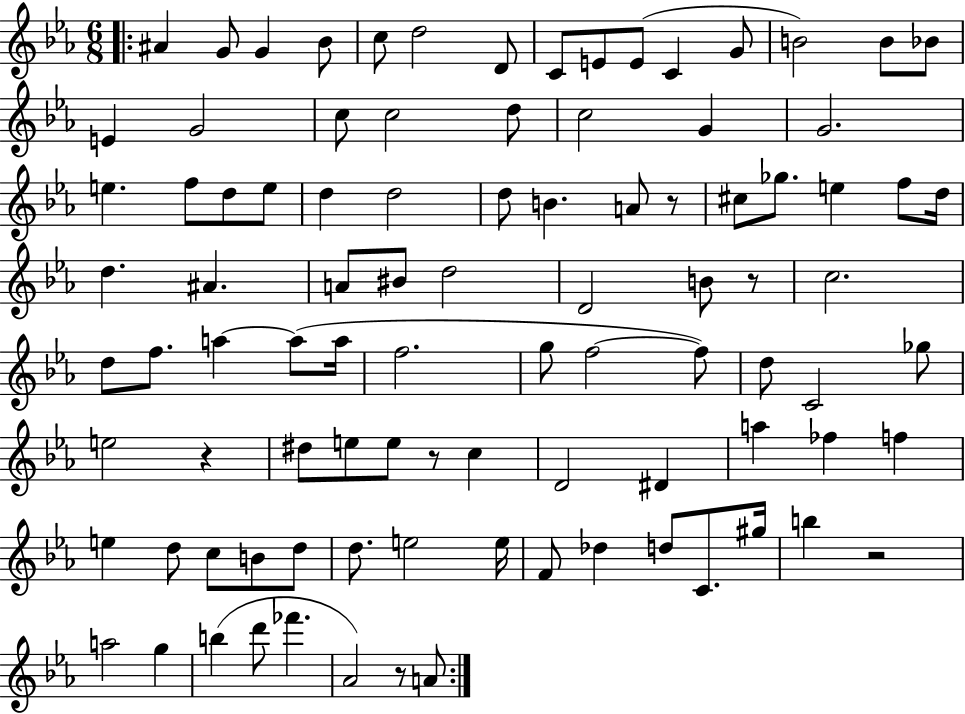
A#4/q G4/e G4/q Bb4/e C5/e D5/h D4/e C4/e E4/e E4/e C4/q G4/e B4/h B4/e Bb4/e E4/q G4/h C5/e C5/h D5/e C5/h G4/q G4/h. E5/q. F5/e D5/e E5/e D5/q D5/h D5/e B4/q. A4/e R/e C#5/e Gb5/e. E5/q F5/e D5/s D5/q. A#4/q. A4/e B#4/e D5/h D4/h B4/e R/e C5/h. D5/e F5/e. A5/q A5/e A5/s F5/h. G5/e F5/h F5/e D5/e C4/h Gb5/e E5/h R/q D#5/e E5/e E5/e R/e C5/q D4/h D#4/q A5/q Fb5/q F5/q E5/q D5/e C5/e B4/e D5/e D5/e. E5/h E5/s F4/e Db5/q D5/e C4/e. G#5/s B5/q R/h A5/h G5/q B5/q D6/e Fb6/q. Ab4/h R/e A4/e